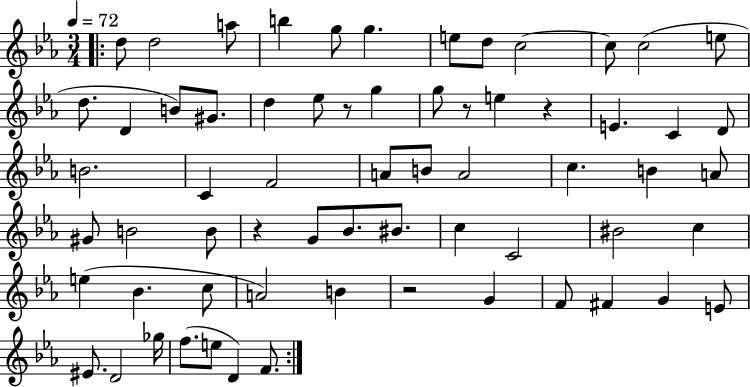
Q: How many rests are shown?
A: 5